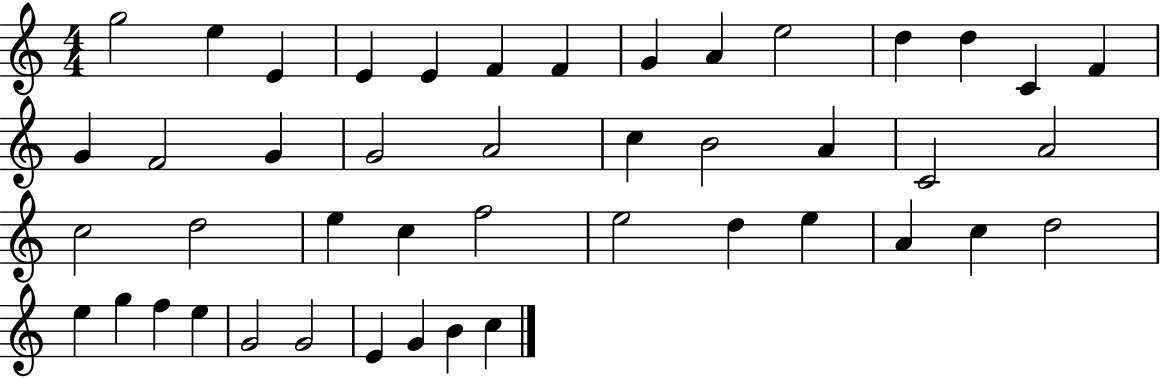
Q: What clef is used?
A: treble